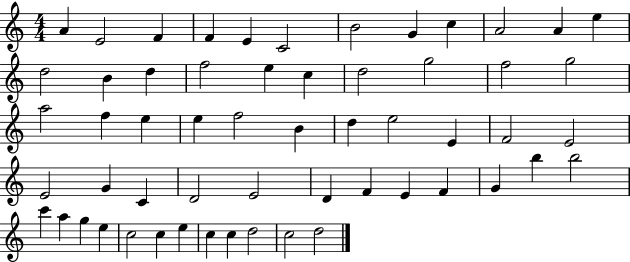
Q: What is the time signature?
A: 4/4